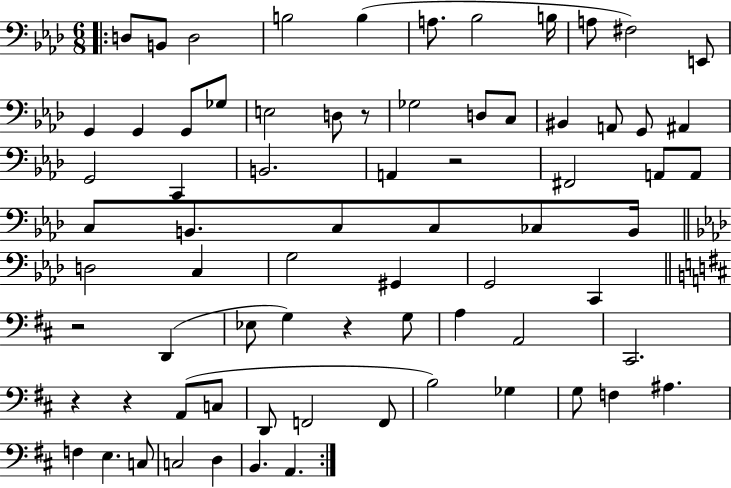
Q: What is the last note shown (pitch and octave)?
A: A2